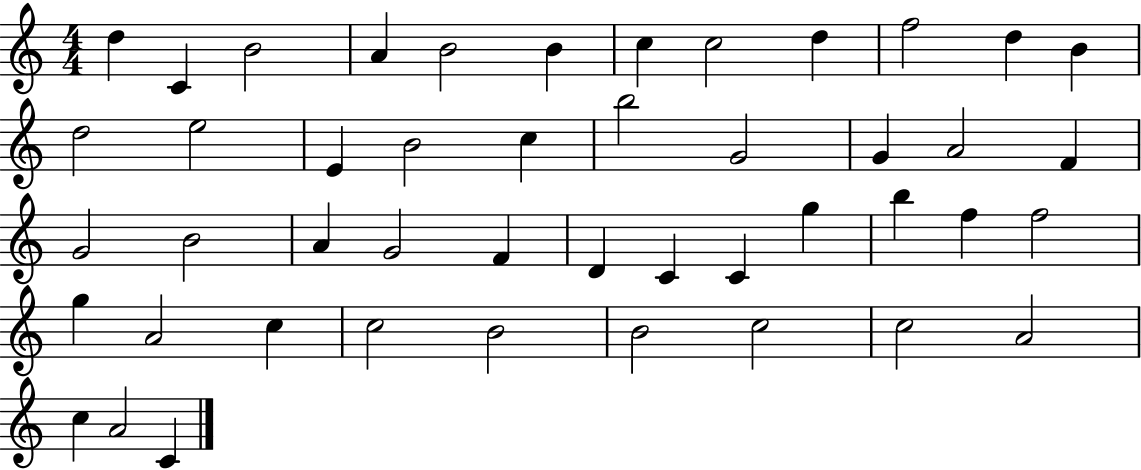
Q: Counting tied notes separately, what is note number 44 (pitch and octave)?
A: C5